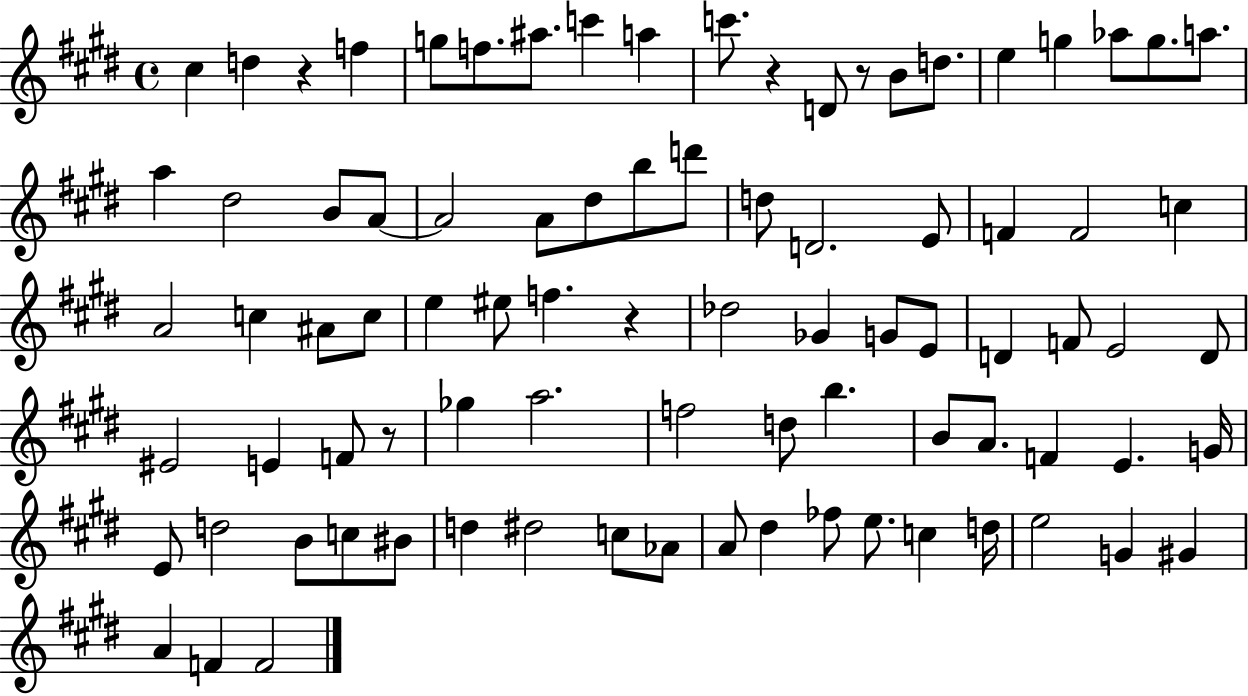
{
  \clef treble
  \time 4/4
  \defaultTimeSignature
  \key e \major
  cis''4 d''4 r4 f''4 | g''8 f''8. ais''8. c'''4 a''4 | c'''8. r4 d'8 r8 b'8 d''8. | e''4 g''4 aes''8 g''8. a''8. | \break a''4 dis''2 b'8 a'8~ | a'2 a'8 dis''8 b''8 d'''8 | d''8 d'2. e'8 | f'4 f'2 c''4 | \break a'2 c''4 ais'8 c''8 | e''4 eis''8 f''4. r4 | des''2 ges'4 g'8 e'8 | d'4 f'8 e'2 d'8 | \break eis'2 e'4 f'8 r8 | ges''4 a''2. | f''2 d''8 b''4. | b'8 a'8. f'4 e'4. g'16 | \break e'8 d''2 b'8 c''8 bis'8 | d''4 dis''2 c''8 aes'8 | a'8 dis''4 fes''8 e''8. c''4 d''16 | e''2 g'4 gis'4 | \break a'4 f'4 f'2 | \bar "|."
}